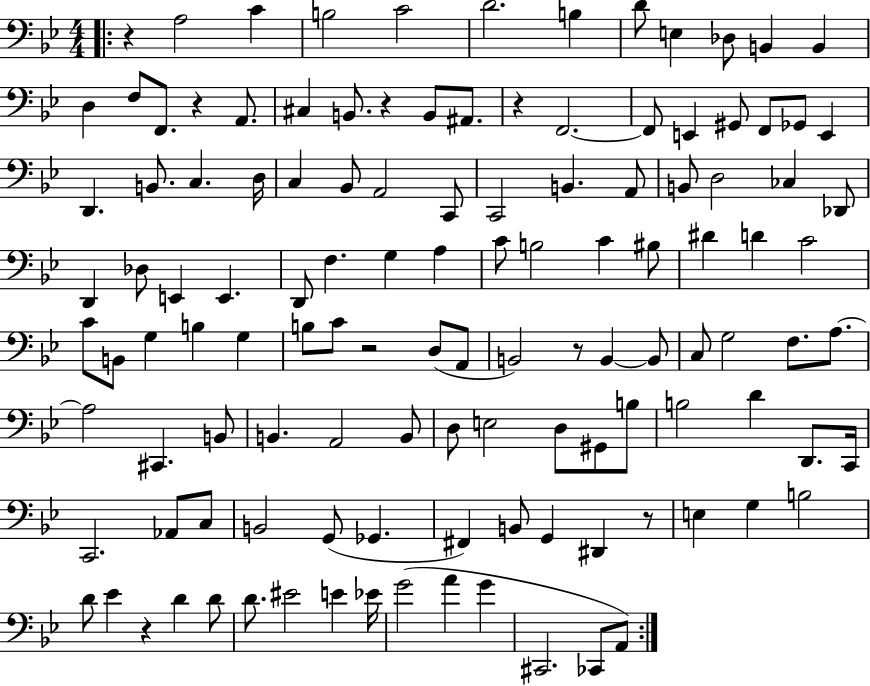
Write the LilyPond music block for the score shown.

{
  \clef bass
  \numericTimeSignature
  \time 4/4
  \key bes \major
  \repeat volta 2 { \bar ".|:" r4 a2 c'4 | b2 c'2 | d'2. b4 | d'8 e4 des8 b,4 b,4 | \break d4 f8 f,8. r4 a,8. | cis4 b,8. r4 b,8 ais,8. | r4 f,2.~ | f,8 e,4 gis,8 f,8 ges,8 e,4 | \break d,4. b,8. c4. d16 | c4 bes,8 a,2 c,8 | c,2 b,4. a,8 | b,8 d2 ces4 des,8 | \break d,4 des8 e,4 e,4. | d,8 f4. g4 a4 | c'8 b2 c'4 bis8 | dis'4 d'4 c'2 | \break c'8 b,8 g4 b4 g4 | b8 c'8 r2 d8( a,8 | b,2) r8 b,4~ b,8 | c8 g2 f8. a8.~ | \break a2 cis,4. b,8 | b,4. a,2 b,8 | d8 e2 d8 gis,8 b8 | b2 d'4 d,8. c,16 | \break c,2. aes,8 c8 | b,2 g,8( ges,4. | fis,4) b,8 g,4 dis,4 r8 | e4 g4 b2 | \break d'8 ees'4 r4 d'4 d'8 | d'8. eis'2 e'4 ees'16 | g'2( a'4 g'4 | cis,2. ces,8 a,8) | \break }
}